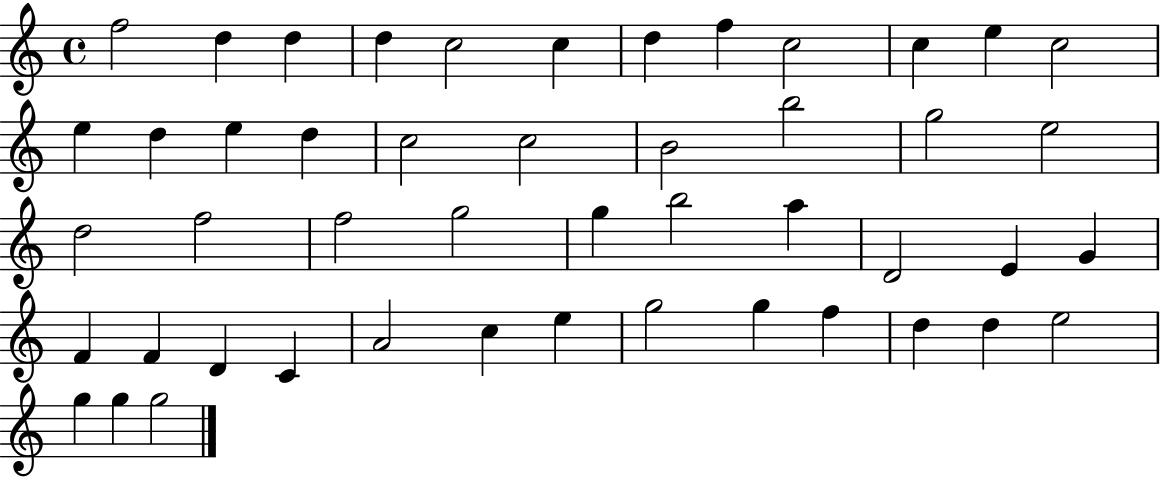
F5/h D5/q D5/q D5/q C5/h C5/q D5/q F5/q C5/h C5/q E5/q C5/h E5/q D5/q E5/q D5/q C5/h C5/h B4/h B5/h G5/h E5/h D5/h F5/h F5/h G5/h G5/q B5/h A5/q D4/h E4/q G4/q F4/q F4/q D4/q C4/q A4/h C5/q E5/q G5/h G5/q F5/q D5/q D5/q E5/h G5/q G5/q G5/h